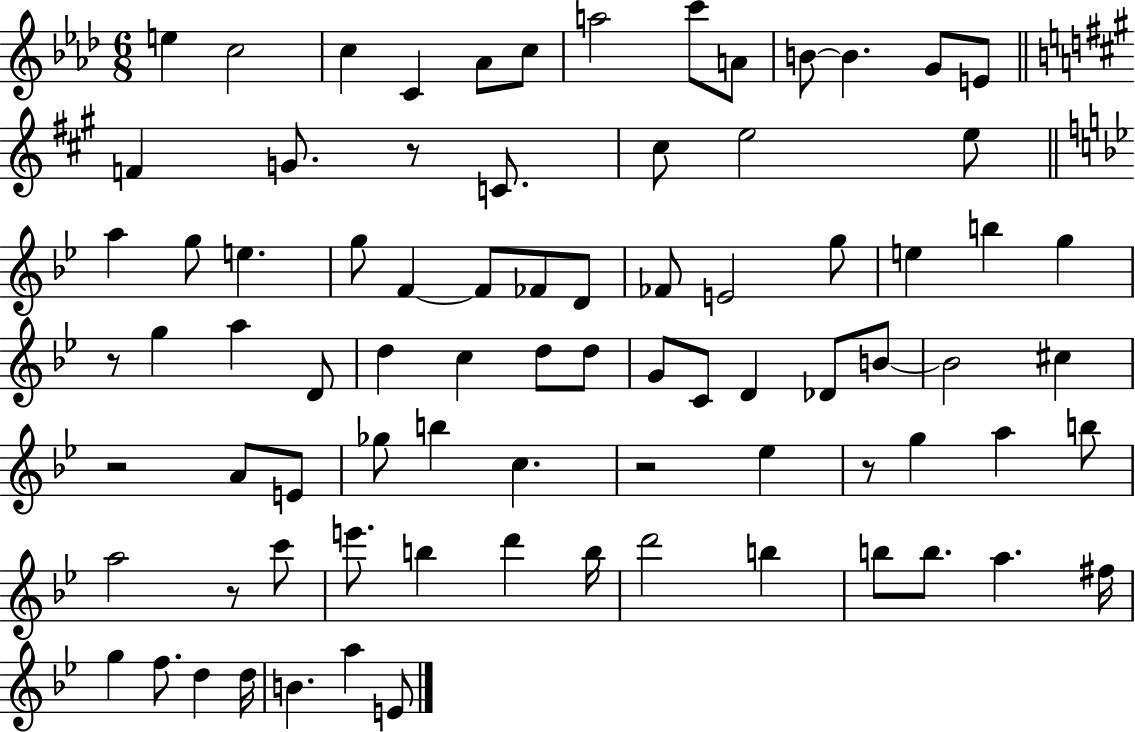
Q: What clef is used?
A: treble